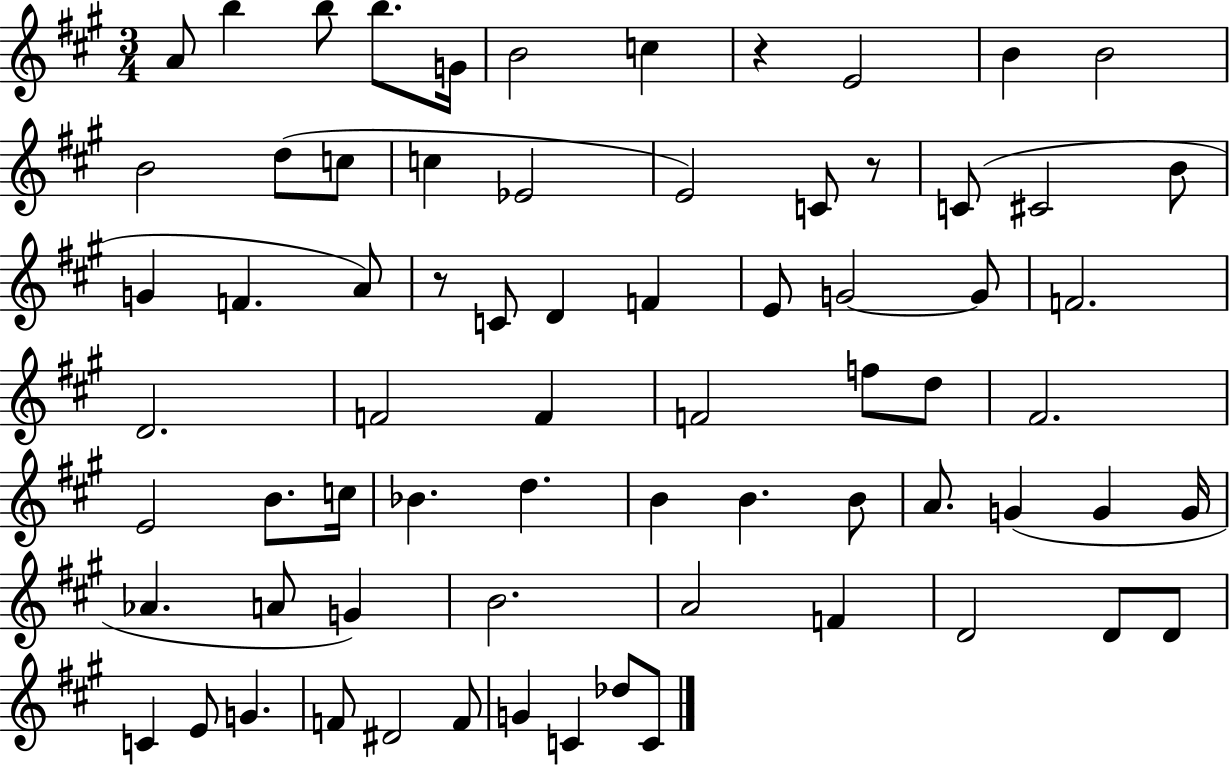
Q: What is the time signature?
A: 3/4